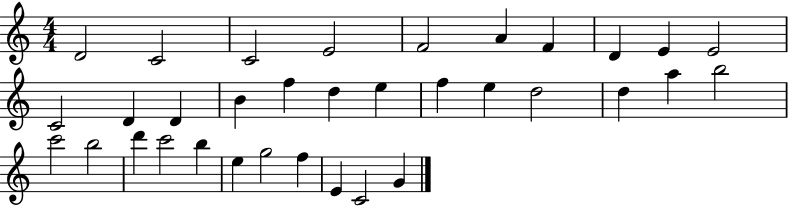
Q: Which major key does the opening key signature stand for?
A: C major